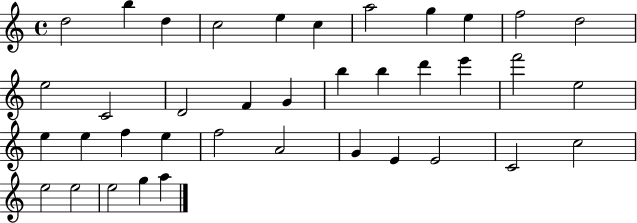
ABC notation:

X:1
T:
M:C
L:1/8
K:C
d4 b2 d2 | c4 e2 c2 | a4 g2 e2 | f4 d4 |
e4 C4 | D4 F2 G2 | b2 b2 d'2 e'2 | f'4 e4 |
e2 e2 f2 e2 | f4 A4 | G2 E2 E4 | C4 c4 |
e4 e4 | e4 g2 a2 |]